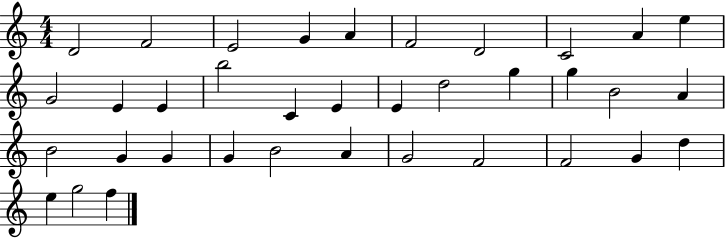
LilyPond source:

{
  \clef treble
  \numericTimeSignature
  \time 4/4
  \key c \major
  d'2 f'2 | e'2 g'4 a'4 | f'2 d'2 | c'2 a'4 e''4 | \break g'2 e'4 e'4 | b''2 c'4 e'4 | e'4 d''2 g''4 | g''4 b'2 a'4 | \break b'2 g'4 g'4 | g'4 b'2 a'4 | g'2 f'2 | f'2 g'4 d''4 | \break e''4 g''2 f''4 | \bar "|."
}